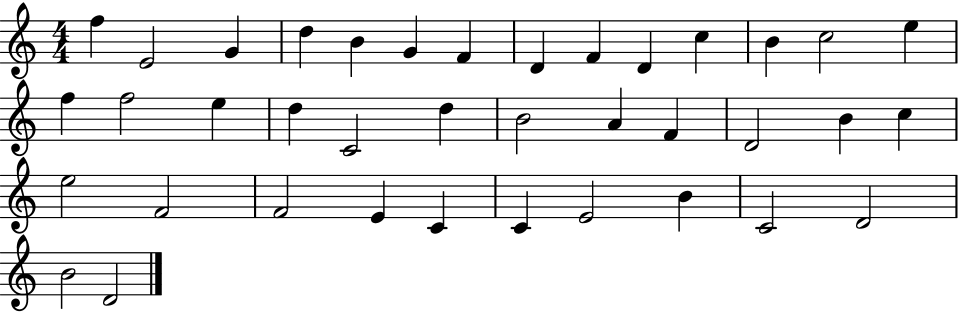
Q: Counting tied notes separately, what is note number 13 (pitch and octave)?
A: C5